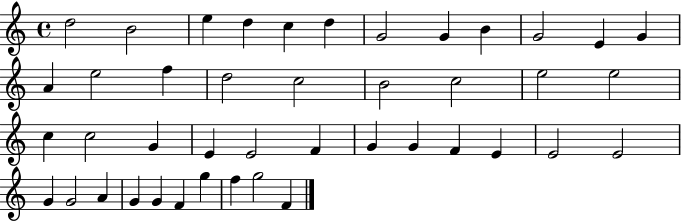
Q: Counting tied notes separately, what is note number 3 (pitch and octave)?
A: E5